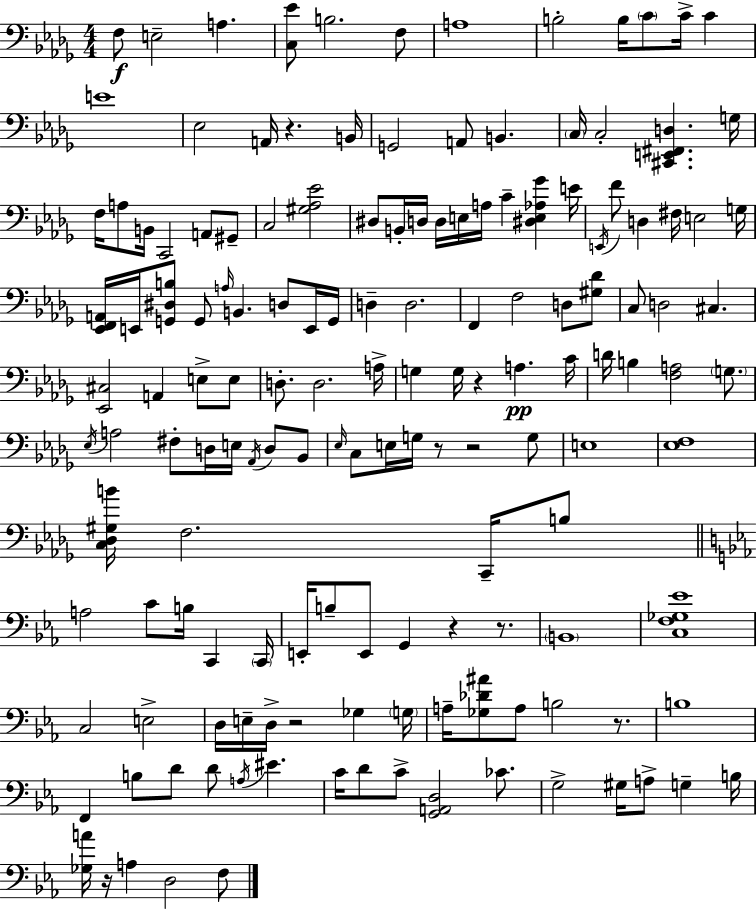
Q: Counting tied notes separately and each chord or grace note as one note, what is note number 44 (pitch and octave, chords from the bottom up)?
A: F#3